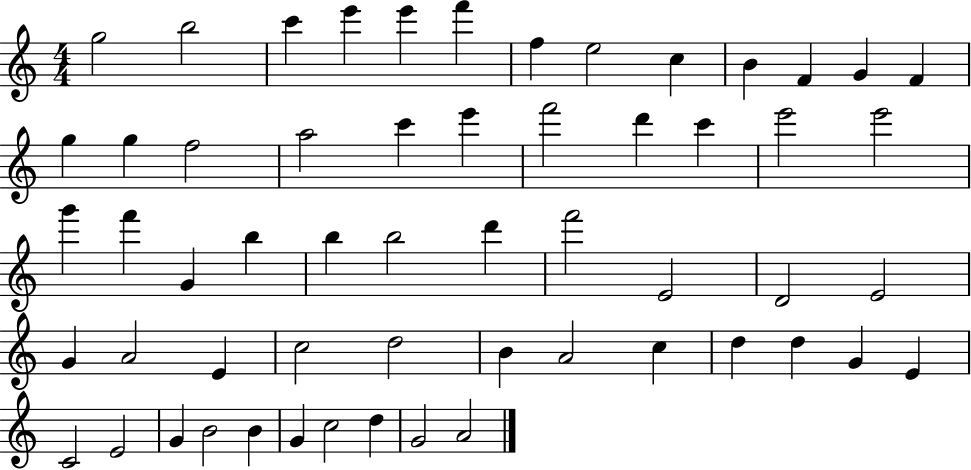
{
  \clef treble
  \numericTimeSignature
  \time 4/4
  \key c \major
  g''2 b''2 | c'''4 e'''4 e'''4 f'''4 | f''4 e''2 c''4 | b'4 f'4 g'4 f'4 | \break g''4 g''4 f''2 | a''2 c'''4 e'''4 | f'''2 d'''4 c'''4 | e'''2 e'''2 | \break g'''4 f'''4 g'4 b''4 | b''4 b''2 d'''4 | f'''2 e'2 | d'2 e'2 | \break g'4 a'2 e'4 | c''2 d''2 | b'4 a'2 c''4 | d''4 d''4 g'4 e'4 | \break c'2 e'2 | g'4 b'2 b'4 | g'4 c''2 d''4 | g'2 a'2 | \break \bar "|."
}